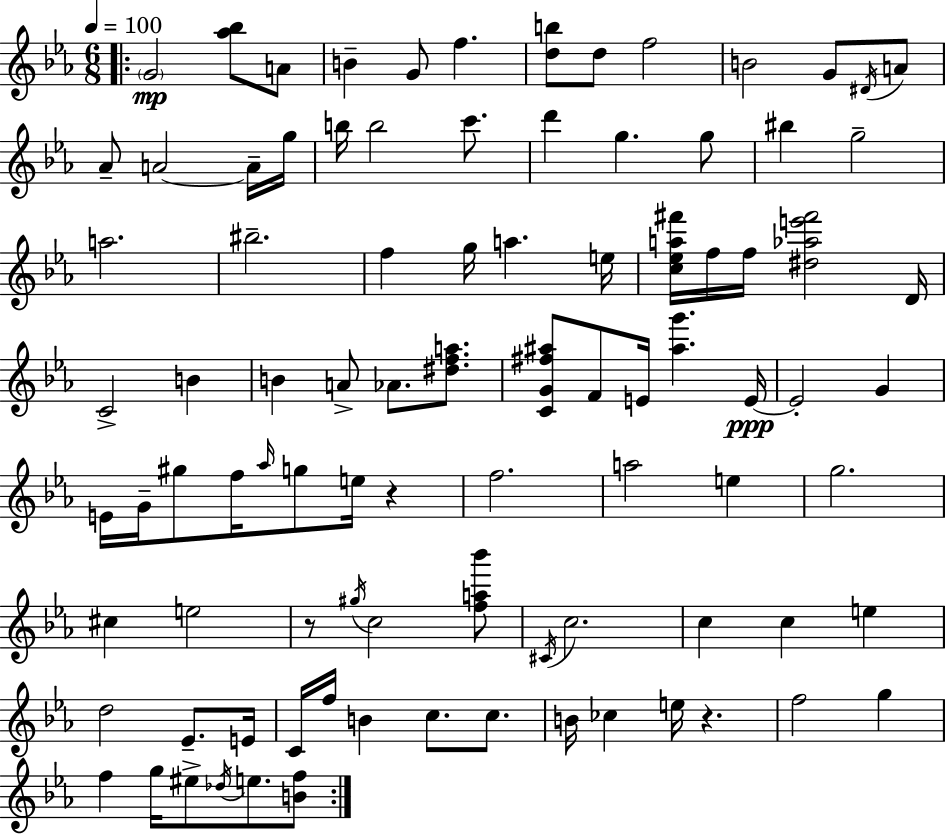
{
  \clef treble
  \numericTimeSignature
  \time 6/8
  \key ees \major
  \tempo 4 = 100
  \repeat volta 2 { \bar ".|:" \parenthesize g'2\mp <aes'' bes''>8 a'8 | b'4-- g'8 f''4. | <d'' b''>8 d''8 f''2 | b'2 g'8 \acciaccatura { dis'16 } a'8 | \break aes'8-- a'2~ a'16-- g''16 | b''16 b''2 c'''8. | d'''4 g''4. g''8 | bis''4 g''2-- | \break a''2. | bis''2.-- | f''4 g''16 a''4. e''16 | <c'' ees'' a'' fis'''>16 f''16 f''16 <dis'' aes'' e''' fis'''>2 d'16 | \break c'2-> b'4 | b'4 a'8-> aes'8. <dis'' f'' a''>8. | <c' g' fis'' ais''>8 f'8 e'16 <ais'' g'''>4. e'16~\ppp | e'2-. g'4 | \break e'16 g'16-- gis''8 f''16 \grace { aes''16 } g''8 e''16 r4 | f''2. | a''2 e''4 | g''2. | \break cis''4 e''2 | r8 \acciaccatura { gis''16 } c''2 <f'' a'' bes'''>8 | \acciaccatura { cis'16 } c''2. | c''4 c''4 e''4 | \break d''2 ees'8.-- e'16 | c'16 f''16 b'4 c''8. c''8. | b'16 ces''4 e''16 r4. | f''2 g''4 | \break f''4 g''16 eis''8-> \acciaccatura { des''16 } e''8. <b' f''>8 | }
}